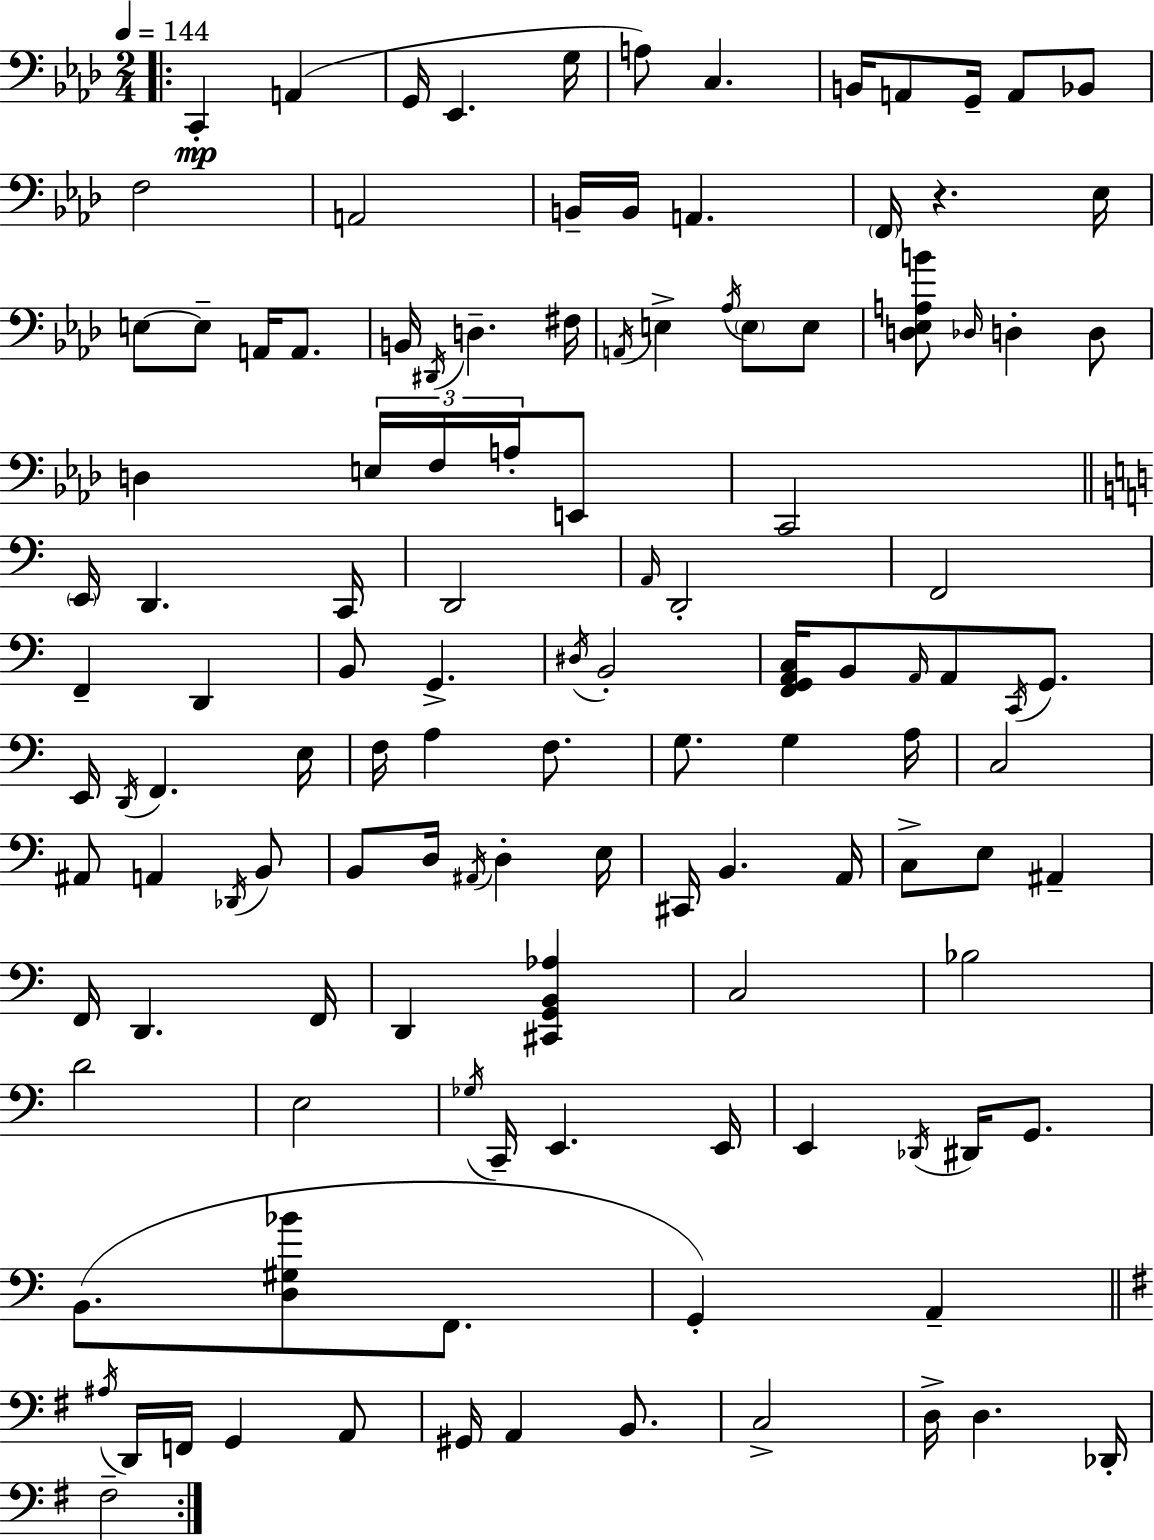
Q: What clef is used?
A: bass